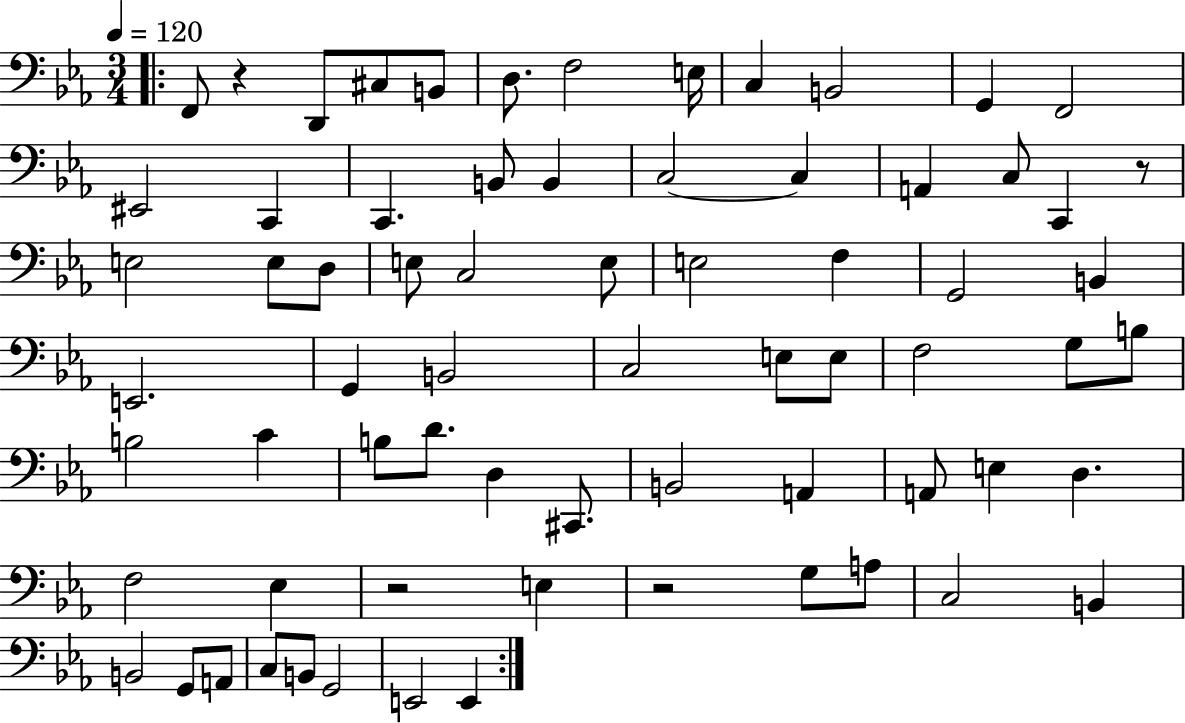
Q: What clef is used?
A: bass